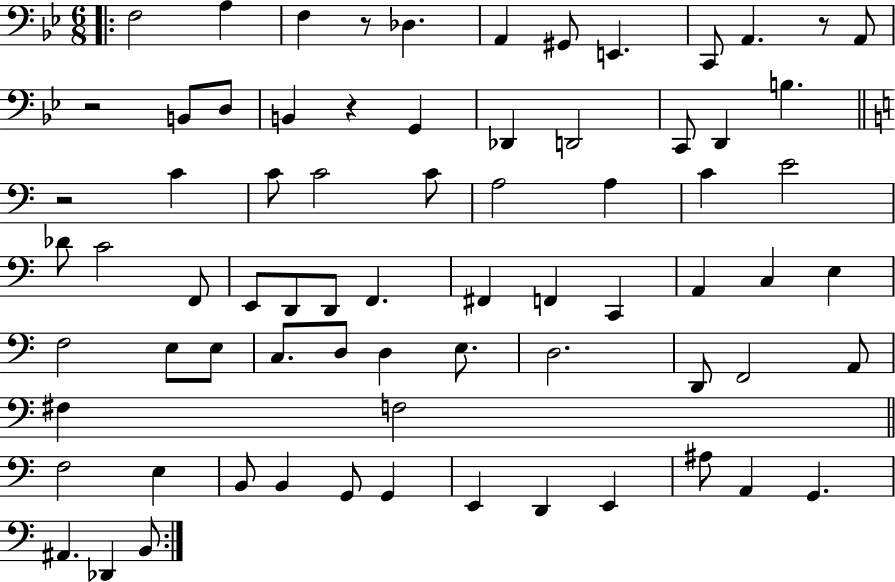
F3/h A3/q F3/q R/e Db3/q. A2/q G#2/e E2/q. C2/e A2/q. R/e A2/e R/h B2/e D3/e B2/q R/q G2/q Db2/q D2/h C2/e D2/q B3/q. R/h C4/q C4/e C4/h C4/e A3/h A3/q C4/q E4/h Db4/e C4/h F2/e E2/e D2/e D2/e F2/q. F#2/q F2/q C2/q A2/q C3/q E3/q F3/h E3/e E3/e C3/e. D3/e D3/q E3/e. D3/h. D2/e F2/h A2/e F#3/q F3/h F3/h E3/q B2/e B2/q G2/e G2/q E2/q D2/q E2/q A#3/e A2/q G2/q. A#2/q. Db2/q B2/e